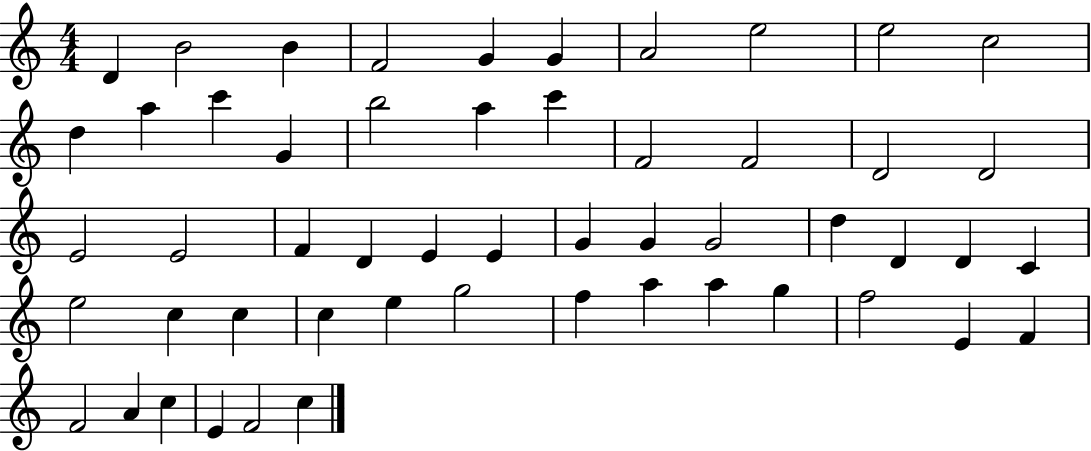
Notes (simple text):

D4/q B4/h B4/q F4/h G4/q G4/q A4/h E5/h E5/h C5/h D5/q A5/q C6/q G4/q B5/h A5/q C6/q F4/h F4/h D4/h D4/h E4/h E4/h F4/q D4/q E4/q E4/q G4/q G4/q G4/h D5/q D4/q D4/q C4/q E5/h C5/q C5/q C5/q E5/q G5/h F5/q A5/q A5/q G5/q F5/h E4/q F4/q F4/h A4/q C5/q E4/q F4/h C5/q